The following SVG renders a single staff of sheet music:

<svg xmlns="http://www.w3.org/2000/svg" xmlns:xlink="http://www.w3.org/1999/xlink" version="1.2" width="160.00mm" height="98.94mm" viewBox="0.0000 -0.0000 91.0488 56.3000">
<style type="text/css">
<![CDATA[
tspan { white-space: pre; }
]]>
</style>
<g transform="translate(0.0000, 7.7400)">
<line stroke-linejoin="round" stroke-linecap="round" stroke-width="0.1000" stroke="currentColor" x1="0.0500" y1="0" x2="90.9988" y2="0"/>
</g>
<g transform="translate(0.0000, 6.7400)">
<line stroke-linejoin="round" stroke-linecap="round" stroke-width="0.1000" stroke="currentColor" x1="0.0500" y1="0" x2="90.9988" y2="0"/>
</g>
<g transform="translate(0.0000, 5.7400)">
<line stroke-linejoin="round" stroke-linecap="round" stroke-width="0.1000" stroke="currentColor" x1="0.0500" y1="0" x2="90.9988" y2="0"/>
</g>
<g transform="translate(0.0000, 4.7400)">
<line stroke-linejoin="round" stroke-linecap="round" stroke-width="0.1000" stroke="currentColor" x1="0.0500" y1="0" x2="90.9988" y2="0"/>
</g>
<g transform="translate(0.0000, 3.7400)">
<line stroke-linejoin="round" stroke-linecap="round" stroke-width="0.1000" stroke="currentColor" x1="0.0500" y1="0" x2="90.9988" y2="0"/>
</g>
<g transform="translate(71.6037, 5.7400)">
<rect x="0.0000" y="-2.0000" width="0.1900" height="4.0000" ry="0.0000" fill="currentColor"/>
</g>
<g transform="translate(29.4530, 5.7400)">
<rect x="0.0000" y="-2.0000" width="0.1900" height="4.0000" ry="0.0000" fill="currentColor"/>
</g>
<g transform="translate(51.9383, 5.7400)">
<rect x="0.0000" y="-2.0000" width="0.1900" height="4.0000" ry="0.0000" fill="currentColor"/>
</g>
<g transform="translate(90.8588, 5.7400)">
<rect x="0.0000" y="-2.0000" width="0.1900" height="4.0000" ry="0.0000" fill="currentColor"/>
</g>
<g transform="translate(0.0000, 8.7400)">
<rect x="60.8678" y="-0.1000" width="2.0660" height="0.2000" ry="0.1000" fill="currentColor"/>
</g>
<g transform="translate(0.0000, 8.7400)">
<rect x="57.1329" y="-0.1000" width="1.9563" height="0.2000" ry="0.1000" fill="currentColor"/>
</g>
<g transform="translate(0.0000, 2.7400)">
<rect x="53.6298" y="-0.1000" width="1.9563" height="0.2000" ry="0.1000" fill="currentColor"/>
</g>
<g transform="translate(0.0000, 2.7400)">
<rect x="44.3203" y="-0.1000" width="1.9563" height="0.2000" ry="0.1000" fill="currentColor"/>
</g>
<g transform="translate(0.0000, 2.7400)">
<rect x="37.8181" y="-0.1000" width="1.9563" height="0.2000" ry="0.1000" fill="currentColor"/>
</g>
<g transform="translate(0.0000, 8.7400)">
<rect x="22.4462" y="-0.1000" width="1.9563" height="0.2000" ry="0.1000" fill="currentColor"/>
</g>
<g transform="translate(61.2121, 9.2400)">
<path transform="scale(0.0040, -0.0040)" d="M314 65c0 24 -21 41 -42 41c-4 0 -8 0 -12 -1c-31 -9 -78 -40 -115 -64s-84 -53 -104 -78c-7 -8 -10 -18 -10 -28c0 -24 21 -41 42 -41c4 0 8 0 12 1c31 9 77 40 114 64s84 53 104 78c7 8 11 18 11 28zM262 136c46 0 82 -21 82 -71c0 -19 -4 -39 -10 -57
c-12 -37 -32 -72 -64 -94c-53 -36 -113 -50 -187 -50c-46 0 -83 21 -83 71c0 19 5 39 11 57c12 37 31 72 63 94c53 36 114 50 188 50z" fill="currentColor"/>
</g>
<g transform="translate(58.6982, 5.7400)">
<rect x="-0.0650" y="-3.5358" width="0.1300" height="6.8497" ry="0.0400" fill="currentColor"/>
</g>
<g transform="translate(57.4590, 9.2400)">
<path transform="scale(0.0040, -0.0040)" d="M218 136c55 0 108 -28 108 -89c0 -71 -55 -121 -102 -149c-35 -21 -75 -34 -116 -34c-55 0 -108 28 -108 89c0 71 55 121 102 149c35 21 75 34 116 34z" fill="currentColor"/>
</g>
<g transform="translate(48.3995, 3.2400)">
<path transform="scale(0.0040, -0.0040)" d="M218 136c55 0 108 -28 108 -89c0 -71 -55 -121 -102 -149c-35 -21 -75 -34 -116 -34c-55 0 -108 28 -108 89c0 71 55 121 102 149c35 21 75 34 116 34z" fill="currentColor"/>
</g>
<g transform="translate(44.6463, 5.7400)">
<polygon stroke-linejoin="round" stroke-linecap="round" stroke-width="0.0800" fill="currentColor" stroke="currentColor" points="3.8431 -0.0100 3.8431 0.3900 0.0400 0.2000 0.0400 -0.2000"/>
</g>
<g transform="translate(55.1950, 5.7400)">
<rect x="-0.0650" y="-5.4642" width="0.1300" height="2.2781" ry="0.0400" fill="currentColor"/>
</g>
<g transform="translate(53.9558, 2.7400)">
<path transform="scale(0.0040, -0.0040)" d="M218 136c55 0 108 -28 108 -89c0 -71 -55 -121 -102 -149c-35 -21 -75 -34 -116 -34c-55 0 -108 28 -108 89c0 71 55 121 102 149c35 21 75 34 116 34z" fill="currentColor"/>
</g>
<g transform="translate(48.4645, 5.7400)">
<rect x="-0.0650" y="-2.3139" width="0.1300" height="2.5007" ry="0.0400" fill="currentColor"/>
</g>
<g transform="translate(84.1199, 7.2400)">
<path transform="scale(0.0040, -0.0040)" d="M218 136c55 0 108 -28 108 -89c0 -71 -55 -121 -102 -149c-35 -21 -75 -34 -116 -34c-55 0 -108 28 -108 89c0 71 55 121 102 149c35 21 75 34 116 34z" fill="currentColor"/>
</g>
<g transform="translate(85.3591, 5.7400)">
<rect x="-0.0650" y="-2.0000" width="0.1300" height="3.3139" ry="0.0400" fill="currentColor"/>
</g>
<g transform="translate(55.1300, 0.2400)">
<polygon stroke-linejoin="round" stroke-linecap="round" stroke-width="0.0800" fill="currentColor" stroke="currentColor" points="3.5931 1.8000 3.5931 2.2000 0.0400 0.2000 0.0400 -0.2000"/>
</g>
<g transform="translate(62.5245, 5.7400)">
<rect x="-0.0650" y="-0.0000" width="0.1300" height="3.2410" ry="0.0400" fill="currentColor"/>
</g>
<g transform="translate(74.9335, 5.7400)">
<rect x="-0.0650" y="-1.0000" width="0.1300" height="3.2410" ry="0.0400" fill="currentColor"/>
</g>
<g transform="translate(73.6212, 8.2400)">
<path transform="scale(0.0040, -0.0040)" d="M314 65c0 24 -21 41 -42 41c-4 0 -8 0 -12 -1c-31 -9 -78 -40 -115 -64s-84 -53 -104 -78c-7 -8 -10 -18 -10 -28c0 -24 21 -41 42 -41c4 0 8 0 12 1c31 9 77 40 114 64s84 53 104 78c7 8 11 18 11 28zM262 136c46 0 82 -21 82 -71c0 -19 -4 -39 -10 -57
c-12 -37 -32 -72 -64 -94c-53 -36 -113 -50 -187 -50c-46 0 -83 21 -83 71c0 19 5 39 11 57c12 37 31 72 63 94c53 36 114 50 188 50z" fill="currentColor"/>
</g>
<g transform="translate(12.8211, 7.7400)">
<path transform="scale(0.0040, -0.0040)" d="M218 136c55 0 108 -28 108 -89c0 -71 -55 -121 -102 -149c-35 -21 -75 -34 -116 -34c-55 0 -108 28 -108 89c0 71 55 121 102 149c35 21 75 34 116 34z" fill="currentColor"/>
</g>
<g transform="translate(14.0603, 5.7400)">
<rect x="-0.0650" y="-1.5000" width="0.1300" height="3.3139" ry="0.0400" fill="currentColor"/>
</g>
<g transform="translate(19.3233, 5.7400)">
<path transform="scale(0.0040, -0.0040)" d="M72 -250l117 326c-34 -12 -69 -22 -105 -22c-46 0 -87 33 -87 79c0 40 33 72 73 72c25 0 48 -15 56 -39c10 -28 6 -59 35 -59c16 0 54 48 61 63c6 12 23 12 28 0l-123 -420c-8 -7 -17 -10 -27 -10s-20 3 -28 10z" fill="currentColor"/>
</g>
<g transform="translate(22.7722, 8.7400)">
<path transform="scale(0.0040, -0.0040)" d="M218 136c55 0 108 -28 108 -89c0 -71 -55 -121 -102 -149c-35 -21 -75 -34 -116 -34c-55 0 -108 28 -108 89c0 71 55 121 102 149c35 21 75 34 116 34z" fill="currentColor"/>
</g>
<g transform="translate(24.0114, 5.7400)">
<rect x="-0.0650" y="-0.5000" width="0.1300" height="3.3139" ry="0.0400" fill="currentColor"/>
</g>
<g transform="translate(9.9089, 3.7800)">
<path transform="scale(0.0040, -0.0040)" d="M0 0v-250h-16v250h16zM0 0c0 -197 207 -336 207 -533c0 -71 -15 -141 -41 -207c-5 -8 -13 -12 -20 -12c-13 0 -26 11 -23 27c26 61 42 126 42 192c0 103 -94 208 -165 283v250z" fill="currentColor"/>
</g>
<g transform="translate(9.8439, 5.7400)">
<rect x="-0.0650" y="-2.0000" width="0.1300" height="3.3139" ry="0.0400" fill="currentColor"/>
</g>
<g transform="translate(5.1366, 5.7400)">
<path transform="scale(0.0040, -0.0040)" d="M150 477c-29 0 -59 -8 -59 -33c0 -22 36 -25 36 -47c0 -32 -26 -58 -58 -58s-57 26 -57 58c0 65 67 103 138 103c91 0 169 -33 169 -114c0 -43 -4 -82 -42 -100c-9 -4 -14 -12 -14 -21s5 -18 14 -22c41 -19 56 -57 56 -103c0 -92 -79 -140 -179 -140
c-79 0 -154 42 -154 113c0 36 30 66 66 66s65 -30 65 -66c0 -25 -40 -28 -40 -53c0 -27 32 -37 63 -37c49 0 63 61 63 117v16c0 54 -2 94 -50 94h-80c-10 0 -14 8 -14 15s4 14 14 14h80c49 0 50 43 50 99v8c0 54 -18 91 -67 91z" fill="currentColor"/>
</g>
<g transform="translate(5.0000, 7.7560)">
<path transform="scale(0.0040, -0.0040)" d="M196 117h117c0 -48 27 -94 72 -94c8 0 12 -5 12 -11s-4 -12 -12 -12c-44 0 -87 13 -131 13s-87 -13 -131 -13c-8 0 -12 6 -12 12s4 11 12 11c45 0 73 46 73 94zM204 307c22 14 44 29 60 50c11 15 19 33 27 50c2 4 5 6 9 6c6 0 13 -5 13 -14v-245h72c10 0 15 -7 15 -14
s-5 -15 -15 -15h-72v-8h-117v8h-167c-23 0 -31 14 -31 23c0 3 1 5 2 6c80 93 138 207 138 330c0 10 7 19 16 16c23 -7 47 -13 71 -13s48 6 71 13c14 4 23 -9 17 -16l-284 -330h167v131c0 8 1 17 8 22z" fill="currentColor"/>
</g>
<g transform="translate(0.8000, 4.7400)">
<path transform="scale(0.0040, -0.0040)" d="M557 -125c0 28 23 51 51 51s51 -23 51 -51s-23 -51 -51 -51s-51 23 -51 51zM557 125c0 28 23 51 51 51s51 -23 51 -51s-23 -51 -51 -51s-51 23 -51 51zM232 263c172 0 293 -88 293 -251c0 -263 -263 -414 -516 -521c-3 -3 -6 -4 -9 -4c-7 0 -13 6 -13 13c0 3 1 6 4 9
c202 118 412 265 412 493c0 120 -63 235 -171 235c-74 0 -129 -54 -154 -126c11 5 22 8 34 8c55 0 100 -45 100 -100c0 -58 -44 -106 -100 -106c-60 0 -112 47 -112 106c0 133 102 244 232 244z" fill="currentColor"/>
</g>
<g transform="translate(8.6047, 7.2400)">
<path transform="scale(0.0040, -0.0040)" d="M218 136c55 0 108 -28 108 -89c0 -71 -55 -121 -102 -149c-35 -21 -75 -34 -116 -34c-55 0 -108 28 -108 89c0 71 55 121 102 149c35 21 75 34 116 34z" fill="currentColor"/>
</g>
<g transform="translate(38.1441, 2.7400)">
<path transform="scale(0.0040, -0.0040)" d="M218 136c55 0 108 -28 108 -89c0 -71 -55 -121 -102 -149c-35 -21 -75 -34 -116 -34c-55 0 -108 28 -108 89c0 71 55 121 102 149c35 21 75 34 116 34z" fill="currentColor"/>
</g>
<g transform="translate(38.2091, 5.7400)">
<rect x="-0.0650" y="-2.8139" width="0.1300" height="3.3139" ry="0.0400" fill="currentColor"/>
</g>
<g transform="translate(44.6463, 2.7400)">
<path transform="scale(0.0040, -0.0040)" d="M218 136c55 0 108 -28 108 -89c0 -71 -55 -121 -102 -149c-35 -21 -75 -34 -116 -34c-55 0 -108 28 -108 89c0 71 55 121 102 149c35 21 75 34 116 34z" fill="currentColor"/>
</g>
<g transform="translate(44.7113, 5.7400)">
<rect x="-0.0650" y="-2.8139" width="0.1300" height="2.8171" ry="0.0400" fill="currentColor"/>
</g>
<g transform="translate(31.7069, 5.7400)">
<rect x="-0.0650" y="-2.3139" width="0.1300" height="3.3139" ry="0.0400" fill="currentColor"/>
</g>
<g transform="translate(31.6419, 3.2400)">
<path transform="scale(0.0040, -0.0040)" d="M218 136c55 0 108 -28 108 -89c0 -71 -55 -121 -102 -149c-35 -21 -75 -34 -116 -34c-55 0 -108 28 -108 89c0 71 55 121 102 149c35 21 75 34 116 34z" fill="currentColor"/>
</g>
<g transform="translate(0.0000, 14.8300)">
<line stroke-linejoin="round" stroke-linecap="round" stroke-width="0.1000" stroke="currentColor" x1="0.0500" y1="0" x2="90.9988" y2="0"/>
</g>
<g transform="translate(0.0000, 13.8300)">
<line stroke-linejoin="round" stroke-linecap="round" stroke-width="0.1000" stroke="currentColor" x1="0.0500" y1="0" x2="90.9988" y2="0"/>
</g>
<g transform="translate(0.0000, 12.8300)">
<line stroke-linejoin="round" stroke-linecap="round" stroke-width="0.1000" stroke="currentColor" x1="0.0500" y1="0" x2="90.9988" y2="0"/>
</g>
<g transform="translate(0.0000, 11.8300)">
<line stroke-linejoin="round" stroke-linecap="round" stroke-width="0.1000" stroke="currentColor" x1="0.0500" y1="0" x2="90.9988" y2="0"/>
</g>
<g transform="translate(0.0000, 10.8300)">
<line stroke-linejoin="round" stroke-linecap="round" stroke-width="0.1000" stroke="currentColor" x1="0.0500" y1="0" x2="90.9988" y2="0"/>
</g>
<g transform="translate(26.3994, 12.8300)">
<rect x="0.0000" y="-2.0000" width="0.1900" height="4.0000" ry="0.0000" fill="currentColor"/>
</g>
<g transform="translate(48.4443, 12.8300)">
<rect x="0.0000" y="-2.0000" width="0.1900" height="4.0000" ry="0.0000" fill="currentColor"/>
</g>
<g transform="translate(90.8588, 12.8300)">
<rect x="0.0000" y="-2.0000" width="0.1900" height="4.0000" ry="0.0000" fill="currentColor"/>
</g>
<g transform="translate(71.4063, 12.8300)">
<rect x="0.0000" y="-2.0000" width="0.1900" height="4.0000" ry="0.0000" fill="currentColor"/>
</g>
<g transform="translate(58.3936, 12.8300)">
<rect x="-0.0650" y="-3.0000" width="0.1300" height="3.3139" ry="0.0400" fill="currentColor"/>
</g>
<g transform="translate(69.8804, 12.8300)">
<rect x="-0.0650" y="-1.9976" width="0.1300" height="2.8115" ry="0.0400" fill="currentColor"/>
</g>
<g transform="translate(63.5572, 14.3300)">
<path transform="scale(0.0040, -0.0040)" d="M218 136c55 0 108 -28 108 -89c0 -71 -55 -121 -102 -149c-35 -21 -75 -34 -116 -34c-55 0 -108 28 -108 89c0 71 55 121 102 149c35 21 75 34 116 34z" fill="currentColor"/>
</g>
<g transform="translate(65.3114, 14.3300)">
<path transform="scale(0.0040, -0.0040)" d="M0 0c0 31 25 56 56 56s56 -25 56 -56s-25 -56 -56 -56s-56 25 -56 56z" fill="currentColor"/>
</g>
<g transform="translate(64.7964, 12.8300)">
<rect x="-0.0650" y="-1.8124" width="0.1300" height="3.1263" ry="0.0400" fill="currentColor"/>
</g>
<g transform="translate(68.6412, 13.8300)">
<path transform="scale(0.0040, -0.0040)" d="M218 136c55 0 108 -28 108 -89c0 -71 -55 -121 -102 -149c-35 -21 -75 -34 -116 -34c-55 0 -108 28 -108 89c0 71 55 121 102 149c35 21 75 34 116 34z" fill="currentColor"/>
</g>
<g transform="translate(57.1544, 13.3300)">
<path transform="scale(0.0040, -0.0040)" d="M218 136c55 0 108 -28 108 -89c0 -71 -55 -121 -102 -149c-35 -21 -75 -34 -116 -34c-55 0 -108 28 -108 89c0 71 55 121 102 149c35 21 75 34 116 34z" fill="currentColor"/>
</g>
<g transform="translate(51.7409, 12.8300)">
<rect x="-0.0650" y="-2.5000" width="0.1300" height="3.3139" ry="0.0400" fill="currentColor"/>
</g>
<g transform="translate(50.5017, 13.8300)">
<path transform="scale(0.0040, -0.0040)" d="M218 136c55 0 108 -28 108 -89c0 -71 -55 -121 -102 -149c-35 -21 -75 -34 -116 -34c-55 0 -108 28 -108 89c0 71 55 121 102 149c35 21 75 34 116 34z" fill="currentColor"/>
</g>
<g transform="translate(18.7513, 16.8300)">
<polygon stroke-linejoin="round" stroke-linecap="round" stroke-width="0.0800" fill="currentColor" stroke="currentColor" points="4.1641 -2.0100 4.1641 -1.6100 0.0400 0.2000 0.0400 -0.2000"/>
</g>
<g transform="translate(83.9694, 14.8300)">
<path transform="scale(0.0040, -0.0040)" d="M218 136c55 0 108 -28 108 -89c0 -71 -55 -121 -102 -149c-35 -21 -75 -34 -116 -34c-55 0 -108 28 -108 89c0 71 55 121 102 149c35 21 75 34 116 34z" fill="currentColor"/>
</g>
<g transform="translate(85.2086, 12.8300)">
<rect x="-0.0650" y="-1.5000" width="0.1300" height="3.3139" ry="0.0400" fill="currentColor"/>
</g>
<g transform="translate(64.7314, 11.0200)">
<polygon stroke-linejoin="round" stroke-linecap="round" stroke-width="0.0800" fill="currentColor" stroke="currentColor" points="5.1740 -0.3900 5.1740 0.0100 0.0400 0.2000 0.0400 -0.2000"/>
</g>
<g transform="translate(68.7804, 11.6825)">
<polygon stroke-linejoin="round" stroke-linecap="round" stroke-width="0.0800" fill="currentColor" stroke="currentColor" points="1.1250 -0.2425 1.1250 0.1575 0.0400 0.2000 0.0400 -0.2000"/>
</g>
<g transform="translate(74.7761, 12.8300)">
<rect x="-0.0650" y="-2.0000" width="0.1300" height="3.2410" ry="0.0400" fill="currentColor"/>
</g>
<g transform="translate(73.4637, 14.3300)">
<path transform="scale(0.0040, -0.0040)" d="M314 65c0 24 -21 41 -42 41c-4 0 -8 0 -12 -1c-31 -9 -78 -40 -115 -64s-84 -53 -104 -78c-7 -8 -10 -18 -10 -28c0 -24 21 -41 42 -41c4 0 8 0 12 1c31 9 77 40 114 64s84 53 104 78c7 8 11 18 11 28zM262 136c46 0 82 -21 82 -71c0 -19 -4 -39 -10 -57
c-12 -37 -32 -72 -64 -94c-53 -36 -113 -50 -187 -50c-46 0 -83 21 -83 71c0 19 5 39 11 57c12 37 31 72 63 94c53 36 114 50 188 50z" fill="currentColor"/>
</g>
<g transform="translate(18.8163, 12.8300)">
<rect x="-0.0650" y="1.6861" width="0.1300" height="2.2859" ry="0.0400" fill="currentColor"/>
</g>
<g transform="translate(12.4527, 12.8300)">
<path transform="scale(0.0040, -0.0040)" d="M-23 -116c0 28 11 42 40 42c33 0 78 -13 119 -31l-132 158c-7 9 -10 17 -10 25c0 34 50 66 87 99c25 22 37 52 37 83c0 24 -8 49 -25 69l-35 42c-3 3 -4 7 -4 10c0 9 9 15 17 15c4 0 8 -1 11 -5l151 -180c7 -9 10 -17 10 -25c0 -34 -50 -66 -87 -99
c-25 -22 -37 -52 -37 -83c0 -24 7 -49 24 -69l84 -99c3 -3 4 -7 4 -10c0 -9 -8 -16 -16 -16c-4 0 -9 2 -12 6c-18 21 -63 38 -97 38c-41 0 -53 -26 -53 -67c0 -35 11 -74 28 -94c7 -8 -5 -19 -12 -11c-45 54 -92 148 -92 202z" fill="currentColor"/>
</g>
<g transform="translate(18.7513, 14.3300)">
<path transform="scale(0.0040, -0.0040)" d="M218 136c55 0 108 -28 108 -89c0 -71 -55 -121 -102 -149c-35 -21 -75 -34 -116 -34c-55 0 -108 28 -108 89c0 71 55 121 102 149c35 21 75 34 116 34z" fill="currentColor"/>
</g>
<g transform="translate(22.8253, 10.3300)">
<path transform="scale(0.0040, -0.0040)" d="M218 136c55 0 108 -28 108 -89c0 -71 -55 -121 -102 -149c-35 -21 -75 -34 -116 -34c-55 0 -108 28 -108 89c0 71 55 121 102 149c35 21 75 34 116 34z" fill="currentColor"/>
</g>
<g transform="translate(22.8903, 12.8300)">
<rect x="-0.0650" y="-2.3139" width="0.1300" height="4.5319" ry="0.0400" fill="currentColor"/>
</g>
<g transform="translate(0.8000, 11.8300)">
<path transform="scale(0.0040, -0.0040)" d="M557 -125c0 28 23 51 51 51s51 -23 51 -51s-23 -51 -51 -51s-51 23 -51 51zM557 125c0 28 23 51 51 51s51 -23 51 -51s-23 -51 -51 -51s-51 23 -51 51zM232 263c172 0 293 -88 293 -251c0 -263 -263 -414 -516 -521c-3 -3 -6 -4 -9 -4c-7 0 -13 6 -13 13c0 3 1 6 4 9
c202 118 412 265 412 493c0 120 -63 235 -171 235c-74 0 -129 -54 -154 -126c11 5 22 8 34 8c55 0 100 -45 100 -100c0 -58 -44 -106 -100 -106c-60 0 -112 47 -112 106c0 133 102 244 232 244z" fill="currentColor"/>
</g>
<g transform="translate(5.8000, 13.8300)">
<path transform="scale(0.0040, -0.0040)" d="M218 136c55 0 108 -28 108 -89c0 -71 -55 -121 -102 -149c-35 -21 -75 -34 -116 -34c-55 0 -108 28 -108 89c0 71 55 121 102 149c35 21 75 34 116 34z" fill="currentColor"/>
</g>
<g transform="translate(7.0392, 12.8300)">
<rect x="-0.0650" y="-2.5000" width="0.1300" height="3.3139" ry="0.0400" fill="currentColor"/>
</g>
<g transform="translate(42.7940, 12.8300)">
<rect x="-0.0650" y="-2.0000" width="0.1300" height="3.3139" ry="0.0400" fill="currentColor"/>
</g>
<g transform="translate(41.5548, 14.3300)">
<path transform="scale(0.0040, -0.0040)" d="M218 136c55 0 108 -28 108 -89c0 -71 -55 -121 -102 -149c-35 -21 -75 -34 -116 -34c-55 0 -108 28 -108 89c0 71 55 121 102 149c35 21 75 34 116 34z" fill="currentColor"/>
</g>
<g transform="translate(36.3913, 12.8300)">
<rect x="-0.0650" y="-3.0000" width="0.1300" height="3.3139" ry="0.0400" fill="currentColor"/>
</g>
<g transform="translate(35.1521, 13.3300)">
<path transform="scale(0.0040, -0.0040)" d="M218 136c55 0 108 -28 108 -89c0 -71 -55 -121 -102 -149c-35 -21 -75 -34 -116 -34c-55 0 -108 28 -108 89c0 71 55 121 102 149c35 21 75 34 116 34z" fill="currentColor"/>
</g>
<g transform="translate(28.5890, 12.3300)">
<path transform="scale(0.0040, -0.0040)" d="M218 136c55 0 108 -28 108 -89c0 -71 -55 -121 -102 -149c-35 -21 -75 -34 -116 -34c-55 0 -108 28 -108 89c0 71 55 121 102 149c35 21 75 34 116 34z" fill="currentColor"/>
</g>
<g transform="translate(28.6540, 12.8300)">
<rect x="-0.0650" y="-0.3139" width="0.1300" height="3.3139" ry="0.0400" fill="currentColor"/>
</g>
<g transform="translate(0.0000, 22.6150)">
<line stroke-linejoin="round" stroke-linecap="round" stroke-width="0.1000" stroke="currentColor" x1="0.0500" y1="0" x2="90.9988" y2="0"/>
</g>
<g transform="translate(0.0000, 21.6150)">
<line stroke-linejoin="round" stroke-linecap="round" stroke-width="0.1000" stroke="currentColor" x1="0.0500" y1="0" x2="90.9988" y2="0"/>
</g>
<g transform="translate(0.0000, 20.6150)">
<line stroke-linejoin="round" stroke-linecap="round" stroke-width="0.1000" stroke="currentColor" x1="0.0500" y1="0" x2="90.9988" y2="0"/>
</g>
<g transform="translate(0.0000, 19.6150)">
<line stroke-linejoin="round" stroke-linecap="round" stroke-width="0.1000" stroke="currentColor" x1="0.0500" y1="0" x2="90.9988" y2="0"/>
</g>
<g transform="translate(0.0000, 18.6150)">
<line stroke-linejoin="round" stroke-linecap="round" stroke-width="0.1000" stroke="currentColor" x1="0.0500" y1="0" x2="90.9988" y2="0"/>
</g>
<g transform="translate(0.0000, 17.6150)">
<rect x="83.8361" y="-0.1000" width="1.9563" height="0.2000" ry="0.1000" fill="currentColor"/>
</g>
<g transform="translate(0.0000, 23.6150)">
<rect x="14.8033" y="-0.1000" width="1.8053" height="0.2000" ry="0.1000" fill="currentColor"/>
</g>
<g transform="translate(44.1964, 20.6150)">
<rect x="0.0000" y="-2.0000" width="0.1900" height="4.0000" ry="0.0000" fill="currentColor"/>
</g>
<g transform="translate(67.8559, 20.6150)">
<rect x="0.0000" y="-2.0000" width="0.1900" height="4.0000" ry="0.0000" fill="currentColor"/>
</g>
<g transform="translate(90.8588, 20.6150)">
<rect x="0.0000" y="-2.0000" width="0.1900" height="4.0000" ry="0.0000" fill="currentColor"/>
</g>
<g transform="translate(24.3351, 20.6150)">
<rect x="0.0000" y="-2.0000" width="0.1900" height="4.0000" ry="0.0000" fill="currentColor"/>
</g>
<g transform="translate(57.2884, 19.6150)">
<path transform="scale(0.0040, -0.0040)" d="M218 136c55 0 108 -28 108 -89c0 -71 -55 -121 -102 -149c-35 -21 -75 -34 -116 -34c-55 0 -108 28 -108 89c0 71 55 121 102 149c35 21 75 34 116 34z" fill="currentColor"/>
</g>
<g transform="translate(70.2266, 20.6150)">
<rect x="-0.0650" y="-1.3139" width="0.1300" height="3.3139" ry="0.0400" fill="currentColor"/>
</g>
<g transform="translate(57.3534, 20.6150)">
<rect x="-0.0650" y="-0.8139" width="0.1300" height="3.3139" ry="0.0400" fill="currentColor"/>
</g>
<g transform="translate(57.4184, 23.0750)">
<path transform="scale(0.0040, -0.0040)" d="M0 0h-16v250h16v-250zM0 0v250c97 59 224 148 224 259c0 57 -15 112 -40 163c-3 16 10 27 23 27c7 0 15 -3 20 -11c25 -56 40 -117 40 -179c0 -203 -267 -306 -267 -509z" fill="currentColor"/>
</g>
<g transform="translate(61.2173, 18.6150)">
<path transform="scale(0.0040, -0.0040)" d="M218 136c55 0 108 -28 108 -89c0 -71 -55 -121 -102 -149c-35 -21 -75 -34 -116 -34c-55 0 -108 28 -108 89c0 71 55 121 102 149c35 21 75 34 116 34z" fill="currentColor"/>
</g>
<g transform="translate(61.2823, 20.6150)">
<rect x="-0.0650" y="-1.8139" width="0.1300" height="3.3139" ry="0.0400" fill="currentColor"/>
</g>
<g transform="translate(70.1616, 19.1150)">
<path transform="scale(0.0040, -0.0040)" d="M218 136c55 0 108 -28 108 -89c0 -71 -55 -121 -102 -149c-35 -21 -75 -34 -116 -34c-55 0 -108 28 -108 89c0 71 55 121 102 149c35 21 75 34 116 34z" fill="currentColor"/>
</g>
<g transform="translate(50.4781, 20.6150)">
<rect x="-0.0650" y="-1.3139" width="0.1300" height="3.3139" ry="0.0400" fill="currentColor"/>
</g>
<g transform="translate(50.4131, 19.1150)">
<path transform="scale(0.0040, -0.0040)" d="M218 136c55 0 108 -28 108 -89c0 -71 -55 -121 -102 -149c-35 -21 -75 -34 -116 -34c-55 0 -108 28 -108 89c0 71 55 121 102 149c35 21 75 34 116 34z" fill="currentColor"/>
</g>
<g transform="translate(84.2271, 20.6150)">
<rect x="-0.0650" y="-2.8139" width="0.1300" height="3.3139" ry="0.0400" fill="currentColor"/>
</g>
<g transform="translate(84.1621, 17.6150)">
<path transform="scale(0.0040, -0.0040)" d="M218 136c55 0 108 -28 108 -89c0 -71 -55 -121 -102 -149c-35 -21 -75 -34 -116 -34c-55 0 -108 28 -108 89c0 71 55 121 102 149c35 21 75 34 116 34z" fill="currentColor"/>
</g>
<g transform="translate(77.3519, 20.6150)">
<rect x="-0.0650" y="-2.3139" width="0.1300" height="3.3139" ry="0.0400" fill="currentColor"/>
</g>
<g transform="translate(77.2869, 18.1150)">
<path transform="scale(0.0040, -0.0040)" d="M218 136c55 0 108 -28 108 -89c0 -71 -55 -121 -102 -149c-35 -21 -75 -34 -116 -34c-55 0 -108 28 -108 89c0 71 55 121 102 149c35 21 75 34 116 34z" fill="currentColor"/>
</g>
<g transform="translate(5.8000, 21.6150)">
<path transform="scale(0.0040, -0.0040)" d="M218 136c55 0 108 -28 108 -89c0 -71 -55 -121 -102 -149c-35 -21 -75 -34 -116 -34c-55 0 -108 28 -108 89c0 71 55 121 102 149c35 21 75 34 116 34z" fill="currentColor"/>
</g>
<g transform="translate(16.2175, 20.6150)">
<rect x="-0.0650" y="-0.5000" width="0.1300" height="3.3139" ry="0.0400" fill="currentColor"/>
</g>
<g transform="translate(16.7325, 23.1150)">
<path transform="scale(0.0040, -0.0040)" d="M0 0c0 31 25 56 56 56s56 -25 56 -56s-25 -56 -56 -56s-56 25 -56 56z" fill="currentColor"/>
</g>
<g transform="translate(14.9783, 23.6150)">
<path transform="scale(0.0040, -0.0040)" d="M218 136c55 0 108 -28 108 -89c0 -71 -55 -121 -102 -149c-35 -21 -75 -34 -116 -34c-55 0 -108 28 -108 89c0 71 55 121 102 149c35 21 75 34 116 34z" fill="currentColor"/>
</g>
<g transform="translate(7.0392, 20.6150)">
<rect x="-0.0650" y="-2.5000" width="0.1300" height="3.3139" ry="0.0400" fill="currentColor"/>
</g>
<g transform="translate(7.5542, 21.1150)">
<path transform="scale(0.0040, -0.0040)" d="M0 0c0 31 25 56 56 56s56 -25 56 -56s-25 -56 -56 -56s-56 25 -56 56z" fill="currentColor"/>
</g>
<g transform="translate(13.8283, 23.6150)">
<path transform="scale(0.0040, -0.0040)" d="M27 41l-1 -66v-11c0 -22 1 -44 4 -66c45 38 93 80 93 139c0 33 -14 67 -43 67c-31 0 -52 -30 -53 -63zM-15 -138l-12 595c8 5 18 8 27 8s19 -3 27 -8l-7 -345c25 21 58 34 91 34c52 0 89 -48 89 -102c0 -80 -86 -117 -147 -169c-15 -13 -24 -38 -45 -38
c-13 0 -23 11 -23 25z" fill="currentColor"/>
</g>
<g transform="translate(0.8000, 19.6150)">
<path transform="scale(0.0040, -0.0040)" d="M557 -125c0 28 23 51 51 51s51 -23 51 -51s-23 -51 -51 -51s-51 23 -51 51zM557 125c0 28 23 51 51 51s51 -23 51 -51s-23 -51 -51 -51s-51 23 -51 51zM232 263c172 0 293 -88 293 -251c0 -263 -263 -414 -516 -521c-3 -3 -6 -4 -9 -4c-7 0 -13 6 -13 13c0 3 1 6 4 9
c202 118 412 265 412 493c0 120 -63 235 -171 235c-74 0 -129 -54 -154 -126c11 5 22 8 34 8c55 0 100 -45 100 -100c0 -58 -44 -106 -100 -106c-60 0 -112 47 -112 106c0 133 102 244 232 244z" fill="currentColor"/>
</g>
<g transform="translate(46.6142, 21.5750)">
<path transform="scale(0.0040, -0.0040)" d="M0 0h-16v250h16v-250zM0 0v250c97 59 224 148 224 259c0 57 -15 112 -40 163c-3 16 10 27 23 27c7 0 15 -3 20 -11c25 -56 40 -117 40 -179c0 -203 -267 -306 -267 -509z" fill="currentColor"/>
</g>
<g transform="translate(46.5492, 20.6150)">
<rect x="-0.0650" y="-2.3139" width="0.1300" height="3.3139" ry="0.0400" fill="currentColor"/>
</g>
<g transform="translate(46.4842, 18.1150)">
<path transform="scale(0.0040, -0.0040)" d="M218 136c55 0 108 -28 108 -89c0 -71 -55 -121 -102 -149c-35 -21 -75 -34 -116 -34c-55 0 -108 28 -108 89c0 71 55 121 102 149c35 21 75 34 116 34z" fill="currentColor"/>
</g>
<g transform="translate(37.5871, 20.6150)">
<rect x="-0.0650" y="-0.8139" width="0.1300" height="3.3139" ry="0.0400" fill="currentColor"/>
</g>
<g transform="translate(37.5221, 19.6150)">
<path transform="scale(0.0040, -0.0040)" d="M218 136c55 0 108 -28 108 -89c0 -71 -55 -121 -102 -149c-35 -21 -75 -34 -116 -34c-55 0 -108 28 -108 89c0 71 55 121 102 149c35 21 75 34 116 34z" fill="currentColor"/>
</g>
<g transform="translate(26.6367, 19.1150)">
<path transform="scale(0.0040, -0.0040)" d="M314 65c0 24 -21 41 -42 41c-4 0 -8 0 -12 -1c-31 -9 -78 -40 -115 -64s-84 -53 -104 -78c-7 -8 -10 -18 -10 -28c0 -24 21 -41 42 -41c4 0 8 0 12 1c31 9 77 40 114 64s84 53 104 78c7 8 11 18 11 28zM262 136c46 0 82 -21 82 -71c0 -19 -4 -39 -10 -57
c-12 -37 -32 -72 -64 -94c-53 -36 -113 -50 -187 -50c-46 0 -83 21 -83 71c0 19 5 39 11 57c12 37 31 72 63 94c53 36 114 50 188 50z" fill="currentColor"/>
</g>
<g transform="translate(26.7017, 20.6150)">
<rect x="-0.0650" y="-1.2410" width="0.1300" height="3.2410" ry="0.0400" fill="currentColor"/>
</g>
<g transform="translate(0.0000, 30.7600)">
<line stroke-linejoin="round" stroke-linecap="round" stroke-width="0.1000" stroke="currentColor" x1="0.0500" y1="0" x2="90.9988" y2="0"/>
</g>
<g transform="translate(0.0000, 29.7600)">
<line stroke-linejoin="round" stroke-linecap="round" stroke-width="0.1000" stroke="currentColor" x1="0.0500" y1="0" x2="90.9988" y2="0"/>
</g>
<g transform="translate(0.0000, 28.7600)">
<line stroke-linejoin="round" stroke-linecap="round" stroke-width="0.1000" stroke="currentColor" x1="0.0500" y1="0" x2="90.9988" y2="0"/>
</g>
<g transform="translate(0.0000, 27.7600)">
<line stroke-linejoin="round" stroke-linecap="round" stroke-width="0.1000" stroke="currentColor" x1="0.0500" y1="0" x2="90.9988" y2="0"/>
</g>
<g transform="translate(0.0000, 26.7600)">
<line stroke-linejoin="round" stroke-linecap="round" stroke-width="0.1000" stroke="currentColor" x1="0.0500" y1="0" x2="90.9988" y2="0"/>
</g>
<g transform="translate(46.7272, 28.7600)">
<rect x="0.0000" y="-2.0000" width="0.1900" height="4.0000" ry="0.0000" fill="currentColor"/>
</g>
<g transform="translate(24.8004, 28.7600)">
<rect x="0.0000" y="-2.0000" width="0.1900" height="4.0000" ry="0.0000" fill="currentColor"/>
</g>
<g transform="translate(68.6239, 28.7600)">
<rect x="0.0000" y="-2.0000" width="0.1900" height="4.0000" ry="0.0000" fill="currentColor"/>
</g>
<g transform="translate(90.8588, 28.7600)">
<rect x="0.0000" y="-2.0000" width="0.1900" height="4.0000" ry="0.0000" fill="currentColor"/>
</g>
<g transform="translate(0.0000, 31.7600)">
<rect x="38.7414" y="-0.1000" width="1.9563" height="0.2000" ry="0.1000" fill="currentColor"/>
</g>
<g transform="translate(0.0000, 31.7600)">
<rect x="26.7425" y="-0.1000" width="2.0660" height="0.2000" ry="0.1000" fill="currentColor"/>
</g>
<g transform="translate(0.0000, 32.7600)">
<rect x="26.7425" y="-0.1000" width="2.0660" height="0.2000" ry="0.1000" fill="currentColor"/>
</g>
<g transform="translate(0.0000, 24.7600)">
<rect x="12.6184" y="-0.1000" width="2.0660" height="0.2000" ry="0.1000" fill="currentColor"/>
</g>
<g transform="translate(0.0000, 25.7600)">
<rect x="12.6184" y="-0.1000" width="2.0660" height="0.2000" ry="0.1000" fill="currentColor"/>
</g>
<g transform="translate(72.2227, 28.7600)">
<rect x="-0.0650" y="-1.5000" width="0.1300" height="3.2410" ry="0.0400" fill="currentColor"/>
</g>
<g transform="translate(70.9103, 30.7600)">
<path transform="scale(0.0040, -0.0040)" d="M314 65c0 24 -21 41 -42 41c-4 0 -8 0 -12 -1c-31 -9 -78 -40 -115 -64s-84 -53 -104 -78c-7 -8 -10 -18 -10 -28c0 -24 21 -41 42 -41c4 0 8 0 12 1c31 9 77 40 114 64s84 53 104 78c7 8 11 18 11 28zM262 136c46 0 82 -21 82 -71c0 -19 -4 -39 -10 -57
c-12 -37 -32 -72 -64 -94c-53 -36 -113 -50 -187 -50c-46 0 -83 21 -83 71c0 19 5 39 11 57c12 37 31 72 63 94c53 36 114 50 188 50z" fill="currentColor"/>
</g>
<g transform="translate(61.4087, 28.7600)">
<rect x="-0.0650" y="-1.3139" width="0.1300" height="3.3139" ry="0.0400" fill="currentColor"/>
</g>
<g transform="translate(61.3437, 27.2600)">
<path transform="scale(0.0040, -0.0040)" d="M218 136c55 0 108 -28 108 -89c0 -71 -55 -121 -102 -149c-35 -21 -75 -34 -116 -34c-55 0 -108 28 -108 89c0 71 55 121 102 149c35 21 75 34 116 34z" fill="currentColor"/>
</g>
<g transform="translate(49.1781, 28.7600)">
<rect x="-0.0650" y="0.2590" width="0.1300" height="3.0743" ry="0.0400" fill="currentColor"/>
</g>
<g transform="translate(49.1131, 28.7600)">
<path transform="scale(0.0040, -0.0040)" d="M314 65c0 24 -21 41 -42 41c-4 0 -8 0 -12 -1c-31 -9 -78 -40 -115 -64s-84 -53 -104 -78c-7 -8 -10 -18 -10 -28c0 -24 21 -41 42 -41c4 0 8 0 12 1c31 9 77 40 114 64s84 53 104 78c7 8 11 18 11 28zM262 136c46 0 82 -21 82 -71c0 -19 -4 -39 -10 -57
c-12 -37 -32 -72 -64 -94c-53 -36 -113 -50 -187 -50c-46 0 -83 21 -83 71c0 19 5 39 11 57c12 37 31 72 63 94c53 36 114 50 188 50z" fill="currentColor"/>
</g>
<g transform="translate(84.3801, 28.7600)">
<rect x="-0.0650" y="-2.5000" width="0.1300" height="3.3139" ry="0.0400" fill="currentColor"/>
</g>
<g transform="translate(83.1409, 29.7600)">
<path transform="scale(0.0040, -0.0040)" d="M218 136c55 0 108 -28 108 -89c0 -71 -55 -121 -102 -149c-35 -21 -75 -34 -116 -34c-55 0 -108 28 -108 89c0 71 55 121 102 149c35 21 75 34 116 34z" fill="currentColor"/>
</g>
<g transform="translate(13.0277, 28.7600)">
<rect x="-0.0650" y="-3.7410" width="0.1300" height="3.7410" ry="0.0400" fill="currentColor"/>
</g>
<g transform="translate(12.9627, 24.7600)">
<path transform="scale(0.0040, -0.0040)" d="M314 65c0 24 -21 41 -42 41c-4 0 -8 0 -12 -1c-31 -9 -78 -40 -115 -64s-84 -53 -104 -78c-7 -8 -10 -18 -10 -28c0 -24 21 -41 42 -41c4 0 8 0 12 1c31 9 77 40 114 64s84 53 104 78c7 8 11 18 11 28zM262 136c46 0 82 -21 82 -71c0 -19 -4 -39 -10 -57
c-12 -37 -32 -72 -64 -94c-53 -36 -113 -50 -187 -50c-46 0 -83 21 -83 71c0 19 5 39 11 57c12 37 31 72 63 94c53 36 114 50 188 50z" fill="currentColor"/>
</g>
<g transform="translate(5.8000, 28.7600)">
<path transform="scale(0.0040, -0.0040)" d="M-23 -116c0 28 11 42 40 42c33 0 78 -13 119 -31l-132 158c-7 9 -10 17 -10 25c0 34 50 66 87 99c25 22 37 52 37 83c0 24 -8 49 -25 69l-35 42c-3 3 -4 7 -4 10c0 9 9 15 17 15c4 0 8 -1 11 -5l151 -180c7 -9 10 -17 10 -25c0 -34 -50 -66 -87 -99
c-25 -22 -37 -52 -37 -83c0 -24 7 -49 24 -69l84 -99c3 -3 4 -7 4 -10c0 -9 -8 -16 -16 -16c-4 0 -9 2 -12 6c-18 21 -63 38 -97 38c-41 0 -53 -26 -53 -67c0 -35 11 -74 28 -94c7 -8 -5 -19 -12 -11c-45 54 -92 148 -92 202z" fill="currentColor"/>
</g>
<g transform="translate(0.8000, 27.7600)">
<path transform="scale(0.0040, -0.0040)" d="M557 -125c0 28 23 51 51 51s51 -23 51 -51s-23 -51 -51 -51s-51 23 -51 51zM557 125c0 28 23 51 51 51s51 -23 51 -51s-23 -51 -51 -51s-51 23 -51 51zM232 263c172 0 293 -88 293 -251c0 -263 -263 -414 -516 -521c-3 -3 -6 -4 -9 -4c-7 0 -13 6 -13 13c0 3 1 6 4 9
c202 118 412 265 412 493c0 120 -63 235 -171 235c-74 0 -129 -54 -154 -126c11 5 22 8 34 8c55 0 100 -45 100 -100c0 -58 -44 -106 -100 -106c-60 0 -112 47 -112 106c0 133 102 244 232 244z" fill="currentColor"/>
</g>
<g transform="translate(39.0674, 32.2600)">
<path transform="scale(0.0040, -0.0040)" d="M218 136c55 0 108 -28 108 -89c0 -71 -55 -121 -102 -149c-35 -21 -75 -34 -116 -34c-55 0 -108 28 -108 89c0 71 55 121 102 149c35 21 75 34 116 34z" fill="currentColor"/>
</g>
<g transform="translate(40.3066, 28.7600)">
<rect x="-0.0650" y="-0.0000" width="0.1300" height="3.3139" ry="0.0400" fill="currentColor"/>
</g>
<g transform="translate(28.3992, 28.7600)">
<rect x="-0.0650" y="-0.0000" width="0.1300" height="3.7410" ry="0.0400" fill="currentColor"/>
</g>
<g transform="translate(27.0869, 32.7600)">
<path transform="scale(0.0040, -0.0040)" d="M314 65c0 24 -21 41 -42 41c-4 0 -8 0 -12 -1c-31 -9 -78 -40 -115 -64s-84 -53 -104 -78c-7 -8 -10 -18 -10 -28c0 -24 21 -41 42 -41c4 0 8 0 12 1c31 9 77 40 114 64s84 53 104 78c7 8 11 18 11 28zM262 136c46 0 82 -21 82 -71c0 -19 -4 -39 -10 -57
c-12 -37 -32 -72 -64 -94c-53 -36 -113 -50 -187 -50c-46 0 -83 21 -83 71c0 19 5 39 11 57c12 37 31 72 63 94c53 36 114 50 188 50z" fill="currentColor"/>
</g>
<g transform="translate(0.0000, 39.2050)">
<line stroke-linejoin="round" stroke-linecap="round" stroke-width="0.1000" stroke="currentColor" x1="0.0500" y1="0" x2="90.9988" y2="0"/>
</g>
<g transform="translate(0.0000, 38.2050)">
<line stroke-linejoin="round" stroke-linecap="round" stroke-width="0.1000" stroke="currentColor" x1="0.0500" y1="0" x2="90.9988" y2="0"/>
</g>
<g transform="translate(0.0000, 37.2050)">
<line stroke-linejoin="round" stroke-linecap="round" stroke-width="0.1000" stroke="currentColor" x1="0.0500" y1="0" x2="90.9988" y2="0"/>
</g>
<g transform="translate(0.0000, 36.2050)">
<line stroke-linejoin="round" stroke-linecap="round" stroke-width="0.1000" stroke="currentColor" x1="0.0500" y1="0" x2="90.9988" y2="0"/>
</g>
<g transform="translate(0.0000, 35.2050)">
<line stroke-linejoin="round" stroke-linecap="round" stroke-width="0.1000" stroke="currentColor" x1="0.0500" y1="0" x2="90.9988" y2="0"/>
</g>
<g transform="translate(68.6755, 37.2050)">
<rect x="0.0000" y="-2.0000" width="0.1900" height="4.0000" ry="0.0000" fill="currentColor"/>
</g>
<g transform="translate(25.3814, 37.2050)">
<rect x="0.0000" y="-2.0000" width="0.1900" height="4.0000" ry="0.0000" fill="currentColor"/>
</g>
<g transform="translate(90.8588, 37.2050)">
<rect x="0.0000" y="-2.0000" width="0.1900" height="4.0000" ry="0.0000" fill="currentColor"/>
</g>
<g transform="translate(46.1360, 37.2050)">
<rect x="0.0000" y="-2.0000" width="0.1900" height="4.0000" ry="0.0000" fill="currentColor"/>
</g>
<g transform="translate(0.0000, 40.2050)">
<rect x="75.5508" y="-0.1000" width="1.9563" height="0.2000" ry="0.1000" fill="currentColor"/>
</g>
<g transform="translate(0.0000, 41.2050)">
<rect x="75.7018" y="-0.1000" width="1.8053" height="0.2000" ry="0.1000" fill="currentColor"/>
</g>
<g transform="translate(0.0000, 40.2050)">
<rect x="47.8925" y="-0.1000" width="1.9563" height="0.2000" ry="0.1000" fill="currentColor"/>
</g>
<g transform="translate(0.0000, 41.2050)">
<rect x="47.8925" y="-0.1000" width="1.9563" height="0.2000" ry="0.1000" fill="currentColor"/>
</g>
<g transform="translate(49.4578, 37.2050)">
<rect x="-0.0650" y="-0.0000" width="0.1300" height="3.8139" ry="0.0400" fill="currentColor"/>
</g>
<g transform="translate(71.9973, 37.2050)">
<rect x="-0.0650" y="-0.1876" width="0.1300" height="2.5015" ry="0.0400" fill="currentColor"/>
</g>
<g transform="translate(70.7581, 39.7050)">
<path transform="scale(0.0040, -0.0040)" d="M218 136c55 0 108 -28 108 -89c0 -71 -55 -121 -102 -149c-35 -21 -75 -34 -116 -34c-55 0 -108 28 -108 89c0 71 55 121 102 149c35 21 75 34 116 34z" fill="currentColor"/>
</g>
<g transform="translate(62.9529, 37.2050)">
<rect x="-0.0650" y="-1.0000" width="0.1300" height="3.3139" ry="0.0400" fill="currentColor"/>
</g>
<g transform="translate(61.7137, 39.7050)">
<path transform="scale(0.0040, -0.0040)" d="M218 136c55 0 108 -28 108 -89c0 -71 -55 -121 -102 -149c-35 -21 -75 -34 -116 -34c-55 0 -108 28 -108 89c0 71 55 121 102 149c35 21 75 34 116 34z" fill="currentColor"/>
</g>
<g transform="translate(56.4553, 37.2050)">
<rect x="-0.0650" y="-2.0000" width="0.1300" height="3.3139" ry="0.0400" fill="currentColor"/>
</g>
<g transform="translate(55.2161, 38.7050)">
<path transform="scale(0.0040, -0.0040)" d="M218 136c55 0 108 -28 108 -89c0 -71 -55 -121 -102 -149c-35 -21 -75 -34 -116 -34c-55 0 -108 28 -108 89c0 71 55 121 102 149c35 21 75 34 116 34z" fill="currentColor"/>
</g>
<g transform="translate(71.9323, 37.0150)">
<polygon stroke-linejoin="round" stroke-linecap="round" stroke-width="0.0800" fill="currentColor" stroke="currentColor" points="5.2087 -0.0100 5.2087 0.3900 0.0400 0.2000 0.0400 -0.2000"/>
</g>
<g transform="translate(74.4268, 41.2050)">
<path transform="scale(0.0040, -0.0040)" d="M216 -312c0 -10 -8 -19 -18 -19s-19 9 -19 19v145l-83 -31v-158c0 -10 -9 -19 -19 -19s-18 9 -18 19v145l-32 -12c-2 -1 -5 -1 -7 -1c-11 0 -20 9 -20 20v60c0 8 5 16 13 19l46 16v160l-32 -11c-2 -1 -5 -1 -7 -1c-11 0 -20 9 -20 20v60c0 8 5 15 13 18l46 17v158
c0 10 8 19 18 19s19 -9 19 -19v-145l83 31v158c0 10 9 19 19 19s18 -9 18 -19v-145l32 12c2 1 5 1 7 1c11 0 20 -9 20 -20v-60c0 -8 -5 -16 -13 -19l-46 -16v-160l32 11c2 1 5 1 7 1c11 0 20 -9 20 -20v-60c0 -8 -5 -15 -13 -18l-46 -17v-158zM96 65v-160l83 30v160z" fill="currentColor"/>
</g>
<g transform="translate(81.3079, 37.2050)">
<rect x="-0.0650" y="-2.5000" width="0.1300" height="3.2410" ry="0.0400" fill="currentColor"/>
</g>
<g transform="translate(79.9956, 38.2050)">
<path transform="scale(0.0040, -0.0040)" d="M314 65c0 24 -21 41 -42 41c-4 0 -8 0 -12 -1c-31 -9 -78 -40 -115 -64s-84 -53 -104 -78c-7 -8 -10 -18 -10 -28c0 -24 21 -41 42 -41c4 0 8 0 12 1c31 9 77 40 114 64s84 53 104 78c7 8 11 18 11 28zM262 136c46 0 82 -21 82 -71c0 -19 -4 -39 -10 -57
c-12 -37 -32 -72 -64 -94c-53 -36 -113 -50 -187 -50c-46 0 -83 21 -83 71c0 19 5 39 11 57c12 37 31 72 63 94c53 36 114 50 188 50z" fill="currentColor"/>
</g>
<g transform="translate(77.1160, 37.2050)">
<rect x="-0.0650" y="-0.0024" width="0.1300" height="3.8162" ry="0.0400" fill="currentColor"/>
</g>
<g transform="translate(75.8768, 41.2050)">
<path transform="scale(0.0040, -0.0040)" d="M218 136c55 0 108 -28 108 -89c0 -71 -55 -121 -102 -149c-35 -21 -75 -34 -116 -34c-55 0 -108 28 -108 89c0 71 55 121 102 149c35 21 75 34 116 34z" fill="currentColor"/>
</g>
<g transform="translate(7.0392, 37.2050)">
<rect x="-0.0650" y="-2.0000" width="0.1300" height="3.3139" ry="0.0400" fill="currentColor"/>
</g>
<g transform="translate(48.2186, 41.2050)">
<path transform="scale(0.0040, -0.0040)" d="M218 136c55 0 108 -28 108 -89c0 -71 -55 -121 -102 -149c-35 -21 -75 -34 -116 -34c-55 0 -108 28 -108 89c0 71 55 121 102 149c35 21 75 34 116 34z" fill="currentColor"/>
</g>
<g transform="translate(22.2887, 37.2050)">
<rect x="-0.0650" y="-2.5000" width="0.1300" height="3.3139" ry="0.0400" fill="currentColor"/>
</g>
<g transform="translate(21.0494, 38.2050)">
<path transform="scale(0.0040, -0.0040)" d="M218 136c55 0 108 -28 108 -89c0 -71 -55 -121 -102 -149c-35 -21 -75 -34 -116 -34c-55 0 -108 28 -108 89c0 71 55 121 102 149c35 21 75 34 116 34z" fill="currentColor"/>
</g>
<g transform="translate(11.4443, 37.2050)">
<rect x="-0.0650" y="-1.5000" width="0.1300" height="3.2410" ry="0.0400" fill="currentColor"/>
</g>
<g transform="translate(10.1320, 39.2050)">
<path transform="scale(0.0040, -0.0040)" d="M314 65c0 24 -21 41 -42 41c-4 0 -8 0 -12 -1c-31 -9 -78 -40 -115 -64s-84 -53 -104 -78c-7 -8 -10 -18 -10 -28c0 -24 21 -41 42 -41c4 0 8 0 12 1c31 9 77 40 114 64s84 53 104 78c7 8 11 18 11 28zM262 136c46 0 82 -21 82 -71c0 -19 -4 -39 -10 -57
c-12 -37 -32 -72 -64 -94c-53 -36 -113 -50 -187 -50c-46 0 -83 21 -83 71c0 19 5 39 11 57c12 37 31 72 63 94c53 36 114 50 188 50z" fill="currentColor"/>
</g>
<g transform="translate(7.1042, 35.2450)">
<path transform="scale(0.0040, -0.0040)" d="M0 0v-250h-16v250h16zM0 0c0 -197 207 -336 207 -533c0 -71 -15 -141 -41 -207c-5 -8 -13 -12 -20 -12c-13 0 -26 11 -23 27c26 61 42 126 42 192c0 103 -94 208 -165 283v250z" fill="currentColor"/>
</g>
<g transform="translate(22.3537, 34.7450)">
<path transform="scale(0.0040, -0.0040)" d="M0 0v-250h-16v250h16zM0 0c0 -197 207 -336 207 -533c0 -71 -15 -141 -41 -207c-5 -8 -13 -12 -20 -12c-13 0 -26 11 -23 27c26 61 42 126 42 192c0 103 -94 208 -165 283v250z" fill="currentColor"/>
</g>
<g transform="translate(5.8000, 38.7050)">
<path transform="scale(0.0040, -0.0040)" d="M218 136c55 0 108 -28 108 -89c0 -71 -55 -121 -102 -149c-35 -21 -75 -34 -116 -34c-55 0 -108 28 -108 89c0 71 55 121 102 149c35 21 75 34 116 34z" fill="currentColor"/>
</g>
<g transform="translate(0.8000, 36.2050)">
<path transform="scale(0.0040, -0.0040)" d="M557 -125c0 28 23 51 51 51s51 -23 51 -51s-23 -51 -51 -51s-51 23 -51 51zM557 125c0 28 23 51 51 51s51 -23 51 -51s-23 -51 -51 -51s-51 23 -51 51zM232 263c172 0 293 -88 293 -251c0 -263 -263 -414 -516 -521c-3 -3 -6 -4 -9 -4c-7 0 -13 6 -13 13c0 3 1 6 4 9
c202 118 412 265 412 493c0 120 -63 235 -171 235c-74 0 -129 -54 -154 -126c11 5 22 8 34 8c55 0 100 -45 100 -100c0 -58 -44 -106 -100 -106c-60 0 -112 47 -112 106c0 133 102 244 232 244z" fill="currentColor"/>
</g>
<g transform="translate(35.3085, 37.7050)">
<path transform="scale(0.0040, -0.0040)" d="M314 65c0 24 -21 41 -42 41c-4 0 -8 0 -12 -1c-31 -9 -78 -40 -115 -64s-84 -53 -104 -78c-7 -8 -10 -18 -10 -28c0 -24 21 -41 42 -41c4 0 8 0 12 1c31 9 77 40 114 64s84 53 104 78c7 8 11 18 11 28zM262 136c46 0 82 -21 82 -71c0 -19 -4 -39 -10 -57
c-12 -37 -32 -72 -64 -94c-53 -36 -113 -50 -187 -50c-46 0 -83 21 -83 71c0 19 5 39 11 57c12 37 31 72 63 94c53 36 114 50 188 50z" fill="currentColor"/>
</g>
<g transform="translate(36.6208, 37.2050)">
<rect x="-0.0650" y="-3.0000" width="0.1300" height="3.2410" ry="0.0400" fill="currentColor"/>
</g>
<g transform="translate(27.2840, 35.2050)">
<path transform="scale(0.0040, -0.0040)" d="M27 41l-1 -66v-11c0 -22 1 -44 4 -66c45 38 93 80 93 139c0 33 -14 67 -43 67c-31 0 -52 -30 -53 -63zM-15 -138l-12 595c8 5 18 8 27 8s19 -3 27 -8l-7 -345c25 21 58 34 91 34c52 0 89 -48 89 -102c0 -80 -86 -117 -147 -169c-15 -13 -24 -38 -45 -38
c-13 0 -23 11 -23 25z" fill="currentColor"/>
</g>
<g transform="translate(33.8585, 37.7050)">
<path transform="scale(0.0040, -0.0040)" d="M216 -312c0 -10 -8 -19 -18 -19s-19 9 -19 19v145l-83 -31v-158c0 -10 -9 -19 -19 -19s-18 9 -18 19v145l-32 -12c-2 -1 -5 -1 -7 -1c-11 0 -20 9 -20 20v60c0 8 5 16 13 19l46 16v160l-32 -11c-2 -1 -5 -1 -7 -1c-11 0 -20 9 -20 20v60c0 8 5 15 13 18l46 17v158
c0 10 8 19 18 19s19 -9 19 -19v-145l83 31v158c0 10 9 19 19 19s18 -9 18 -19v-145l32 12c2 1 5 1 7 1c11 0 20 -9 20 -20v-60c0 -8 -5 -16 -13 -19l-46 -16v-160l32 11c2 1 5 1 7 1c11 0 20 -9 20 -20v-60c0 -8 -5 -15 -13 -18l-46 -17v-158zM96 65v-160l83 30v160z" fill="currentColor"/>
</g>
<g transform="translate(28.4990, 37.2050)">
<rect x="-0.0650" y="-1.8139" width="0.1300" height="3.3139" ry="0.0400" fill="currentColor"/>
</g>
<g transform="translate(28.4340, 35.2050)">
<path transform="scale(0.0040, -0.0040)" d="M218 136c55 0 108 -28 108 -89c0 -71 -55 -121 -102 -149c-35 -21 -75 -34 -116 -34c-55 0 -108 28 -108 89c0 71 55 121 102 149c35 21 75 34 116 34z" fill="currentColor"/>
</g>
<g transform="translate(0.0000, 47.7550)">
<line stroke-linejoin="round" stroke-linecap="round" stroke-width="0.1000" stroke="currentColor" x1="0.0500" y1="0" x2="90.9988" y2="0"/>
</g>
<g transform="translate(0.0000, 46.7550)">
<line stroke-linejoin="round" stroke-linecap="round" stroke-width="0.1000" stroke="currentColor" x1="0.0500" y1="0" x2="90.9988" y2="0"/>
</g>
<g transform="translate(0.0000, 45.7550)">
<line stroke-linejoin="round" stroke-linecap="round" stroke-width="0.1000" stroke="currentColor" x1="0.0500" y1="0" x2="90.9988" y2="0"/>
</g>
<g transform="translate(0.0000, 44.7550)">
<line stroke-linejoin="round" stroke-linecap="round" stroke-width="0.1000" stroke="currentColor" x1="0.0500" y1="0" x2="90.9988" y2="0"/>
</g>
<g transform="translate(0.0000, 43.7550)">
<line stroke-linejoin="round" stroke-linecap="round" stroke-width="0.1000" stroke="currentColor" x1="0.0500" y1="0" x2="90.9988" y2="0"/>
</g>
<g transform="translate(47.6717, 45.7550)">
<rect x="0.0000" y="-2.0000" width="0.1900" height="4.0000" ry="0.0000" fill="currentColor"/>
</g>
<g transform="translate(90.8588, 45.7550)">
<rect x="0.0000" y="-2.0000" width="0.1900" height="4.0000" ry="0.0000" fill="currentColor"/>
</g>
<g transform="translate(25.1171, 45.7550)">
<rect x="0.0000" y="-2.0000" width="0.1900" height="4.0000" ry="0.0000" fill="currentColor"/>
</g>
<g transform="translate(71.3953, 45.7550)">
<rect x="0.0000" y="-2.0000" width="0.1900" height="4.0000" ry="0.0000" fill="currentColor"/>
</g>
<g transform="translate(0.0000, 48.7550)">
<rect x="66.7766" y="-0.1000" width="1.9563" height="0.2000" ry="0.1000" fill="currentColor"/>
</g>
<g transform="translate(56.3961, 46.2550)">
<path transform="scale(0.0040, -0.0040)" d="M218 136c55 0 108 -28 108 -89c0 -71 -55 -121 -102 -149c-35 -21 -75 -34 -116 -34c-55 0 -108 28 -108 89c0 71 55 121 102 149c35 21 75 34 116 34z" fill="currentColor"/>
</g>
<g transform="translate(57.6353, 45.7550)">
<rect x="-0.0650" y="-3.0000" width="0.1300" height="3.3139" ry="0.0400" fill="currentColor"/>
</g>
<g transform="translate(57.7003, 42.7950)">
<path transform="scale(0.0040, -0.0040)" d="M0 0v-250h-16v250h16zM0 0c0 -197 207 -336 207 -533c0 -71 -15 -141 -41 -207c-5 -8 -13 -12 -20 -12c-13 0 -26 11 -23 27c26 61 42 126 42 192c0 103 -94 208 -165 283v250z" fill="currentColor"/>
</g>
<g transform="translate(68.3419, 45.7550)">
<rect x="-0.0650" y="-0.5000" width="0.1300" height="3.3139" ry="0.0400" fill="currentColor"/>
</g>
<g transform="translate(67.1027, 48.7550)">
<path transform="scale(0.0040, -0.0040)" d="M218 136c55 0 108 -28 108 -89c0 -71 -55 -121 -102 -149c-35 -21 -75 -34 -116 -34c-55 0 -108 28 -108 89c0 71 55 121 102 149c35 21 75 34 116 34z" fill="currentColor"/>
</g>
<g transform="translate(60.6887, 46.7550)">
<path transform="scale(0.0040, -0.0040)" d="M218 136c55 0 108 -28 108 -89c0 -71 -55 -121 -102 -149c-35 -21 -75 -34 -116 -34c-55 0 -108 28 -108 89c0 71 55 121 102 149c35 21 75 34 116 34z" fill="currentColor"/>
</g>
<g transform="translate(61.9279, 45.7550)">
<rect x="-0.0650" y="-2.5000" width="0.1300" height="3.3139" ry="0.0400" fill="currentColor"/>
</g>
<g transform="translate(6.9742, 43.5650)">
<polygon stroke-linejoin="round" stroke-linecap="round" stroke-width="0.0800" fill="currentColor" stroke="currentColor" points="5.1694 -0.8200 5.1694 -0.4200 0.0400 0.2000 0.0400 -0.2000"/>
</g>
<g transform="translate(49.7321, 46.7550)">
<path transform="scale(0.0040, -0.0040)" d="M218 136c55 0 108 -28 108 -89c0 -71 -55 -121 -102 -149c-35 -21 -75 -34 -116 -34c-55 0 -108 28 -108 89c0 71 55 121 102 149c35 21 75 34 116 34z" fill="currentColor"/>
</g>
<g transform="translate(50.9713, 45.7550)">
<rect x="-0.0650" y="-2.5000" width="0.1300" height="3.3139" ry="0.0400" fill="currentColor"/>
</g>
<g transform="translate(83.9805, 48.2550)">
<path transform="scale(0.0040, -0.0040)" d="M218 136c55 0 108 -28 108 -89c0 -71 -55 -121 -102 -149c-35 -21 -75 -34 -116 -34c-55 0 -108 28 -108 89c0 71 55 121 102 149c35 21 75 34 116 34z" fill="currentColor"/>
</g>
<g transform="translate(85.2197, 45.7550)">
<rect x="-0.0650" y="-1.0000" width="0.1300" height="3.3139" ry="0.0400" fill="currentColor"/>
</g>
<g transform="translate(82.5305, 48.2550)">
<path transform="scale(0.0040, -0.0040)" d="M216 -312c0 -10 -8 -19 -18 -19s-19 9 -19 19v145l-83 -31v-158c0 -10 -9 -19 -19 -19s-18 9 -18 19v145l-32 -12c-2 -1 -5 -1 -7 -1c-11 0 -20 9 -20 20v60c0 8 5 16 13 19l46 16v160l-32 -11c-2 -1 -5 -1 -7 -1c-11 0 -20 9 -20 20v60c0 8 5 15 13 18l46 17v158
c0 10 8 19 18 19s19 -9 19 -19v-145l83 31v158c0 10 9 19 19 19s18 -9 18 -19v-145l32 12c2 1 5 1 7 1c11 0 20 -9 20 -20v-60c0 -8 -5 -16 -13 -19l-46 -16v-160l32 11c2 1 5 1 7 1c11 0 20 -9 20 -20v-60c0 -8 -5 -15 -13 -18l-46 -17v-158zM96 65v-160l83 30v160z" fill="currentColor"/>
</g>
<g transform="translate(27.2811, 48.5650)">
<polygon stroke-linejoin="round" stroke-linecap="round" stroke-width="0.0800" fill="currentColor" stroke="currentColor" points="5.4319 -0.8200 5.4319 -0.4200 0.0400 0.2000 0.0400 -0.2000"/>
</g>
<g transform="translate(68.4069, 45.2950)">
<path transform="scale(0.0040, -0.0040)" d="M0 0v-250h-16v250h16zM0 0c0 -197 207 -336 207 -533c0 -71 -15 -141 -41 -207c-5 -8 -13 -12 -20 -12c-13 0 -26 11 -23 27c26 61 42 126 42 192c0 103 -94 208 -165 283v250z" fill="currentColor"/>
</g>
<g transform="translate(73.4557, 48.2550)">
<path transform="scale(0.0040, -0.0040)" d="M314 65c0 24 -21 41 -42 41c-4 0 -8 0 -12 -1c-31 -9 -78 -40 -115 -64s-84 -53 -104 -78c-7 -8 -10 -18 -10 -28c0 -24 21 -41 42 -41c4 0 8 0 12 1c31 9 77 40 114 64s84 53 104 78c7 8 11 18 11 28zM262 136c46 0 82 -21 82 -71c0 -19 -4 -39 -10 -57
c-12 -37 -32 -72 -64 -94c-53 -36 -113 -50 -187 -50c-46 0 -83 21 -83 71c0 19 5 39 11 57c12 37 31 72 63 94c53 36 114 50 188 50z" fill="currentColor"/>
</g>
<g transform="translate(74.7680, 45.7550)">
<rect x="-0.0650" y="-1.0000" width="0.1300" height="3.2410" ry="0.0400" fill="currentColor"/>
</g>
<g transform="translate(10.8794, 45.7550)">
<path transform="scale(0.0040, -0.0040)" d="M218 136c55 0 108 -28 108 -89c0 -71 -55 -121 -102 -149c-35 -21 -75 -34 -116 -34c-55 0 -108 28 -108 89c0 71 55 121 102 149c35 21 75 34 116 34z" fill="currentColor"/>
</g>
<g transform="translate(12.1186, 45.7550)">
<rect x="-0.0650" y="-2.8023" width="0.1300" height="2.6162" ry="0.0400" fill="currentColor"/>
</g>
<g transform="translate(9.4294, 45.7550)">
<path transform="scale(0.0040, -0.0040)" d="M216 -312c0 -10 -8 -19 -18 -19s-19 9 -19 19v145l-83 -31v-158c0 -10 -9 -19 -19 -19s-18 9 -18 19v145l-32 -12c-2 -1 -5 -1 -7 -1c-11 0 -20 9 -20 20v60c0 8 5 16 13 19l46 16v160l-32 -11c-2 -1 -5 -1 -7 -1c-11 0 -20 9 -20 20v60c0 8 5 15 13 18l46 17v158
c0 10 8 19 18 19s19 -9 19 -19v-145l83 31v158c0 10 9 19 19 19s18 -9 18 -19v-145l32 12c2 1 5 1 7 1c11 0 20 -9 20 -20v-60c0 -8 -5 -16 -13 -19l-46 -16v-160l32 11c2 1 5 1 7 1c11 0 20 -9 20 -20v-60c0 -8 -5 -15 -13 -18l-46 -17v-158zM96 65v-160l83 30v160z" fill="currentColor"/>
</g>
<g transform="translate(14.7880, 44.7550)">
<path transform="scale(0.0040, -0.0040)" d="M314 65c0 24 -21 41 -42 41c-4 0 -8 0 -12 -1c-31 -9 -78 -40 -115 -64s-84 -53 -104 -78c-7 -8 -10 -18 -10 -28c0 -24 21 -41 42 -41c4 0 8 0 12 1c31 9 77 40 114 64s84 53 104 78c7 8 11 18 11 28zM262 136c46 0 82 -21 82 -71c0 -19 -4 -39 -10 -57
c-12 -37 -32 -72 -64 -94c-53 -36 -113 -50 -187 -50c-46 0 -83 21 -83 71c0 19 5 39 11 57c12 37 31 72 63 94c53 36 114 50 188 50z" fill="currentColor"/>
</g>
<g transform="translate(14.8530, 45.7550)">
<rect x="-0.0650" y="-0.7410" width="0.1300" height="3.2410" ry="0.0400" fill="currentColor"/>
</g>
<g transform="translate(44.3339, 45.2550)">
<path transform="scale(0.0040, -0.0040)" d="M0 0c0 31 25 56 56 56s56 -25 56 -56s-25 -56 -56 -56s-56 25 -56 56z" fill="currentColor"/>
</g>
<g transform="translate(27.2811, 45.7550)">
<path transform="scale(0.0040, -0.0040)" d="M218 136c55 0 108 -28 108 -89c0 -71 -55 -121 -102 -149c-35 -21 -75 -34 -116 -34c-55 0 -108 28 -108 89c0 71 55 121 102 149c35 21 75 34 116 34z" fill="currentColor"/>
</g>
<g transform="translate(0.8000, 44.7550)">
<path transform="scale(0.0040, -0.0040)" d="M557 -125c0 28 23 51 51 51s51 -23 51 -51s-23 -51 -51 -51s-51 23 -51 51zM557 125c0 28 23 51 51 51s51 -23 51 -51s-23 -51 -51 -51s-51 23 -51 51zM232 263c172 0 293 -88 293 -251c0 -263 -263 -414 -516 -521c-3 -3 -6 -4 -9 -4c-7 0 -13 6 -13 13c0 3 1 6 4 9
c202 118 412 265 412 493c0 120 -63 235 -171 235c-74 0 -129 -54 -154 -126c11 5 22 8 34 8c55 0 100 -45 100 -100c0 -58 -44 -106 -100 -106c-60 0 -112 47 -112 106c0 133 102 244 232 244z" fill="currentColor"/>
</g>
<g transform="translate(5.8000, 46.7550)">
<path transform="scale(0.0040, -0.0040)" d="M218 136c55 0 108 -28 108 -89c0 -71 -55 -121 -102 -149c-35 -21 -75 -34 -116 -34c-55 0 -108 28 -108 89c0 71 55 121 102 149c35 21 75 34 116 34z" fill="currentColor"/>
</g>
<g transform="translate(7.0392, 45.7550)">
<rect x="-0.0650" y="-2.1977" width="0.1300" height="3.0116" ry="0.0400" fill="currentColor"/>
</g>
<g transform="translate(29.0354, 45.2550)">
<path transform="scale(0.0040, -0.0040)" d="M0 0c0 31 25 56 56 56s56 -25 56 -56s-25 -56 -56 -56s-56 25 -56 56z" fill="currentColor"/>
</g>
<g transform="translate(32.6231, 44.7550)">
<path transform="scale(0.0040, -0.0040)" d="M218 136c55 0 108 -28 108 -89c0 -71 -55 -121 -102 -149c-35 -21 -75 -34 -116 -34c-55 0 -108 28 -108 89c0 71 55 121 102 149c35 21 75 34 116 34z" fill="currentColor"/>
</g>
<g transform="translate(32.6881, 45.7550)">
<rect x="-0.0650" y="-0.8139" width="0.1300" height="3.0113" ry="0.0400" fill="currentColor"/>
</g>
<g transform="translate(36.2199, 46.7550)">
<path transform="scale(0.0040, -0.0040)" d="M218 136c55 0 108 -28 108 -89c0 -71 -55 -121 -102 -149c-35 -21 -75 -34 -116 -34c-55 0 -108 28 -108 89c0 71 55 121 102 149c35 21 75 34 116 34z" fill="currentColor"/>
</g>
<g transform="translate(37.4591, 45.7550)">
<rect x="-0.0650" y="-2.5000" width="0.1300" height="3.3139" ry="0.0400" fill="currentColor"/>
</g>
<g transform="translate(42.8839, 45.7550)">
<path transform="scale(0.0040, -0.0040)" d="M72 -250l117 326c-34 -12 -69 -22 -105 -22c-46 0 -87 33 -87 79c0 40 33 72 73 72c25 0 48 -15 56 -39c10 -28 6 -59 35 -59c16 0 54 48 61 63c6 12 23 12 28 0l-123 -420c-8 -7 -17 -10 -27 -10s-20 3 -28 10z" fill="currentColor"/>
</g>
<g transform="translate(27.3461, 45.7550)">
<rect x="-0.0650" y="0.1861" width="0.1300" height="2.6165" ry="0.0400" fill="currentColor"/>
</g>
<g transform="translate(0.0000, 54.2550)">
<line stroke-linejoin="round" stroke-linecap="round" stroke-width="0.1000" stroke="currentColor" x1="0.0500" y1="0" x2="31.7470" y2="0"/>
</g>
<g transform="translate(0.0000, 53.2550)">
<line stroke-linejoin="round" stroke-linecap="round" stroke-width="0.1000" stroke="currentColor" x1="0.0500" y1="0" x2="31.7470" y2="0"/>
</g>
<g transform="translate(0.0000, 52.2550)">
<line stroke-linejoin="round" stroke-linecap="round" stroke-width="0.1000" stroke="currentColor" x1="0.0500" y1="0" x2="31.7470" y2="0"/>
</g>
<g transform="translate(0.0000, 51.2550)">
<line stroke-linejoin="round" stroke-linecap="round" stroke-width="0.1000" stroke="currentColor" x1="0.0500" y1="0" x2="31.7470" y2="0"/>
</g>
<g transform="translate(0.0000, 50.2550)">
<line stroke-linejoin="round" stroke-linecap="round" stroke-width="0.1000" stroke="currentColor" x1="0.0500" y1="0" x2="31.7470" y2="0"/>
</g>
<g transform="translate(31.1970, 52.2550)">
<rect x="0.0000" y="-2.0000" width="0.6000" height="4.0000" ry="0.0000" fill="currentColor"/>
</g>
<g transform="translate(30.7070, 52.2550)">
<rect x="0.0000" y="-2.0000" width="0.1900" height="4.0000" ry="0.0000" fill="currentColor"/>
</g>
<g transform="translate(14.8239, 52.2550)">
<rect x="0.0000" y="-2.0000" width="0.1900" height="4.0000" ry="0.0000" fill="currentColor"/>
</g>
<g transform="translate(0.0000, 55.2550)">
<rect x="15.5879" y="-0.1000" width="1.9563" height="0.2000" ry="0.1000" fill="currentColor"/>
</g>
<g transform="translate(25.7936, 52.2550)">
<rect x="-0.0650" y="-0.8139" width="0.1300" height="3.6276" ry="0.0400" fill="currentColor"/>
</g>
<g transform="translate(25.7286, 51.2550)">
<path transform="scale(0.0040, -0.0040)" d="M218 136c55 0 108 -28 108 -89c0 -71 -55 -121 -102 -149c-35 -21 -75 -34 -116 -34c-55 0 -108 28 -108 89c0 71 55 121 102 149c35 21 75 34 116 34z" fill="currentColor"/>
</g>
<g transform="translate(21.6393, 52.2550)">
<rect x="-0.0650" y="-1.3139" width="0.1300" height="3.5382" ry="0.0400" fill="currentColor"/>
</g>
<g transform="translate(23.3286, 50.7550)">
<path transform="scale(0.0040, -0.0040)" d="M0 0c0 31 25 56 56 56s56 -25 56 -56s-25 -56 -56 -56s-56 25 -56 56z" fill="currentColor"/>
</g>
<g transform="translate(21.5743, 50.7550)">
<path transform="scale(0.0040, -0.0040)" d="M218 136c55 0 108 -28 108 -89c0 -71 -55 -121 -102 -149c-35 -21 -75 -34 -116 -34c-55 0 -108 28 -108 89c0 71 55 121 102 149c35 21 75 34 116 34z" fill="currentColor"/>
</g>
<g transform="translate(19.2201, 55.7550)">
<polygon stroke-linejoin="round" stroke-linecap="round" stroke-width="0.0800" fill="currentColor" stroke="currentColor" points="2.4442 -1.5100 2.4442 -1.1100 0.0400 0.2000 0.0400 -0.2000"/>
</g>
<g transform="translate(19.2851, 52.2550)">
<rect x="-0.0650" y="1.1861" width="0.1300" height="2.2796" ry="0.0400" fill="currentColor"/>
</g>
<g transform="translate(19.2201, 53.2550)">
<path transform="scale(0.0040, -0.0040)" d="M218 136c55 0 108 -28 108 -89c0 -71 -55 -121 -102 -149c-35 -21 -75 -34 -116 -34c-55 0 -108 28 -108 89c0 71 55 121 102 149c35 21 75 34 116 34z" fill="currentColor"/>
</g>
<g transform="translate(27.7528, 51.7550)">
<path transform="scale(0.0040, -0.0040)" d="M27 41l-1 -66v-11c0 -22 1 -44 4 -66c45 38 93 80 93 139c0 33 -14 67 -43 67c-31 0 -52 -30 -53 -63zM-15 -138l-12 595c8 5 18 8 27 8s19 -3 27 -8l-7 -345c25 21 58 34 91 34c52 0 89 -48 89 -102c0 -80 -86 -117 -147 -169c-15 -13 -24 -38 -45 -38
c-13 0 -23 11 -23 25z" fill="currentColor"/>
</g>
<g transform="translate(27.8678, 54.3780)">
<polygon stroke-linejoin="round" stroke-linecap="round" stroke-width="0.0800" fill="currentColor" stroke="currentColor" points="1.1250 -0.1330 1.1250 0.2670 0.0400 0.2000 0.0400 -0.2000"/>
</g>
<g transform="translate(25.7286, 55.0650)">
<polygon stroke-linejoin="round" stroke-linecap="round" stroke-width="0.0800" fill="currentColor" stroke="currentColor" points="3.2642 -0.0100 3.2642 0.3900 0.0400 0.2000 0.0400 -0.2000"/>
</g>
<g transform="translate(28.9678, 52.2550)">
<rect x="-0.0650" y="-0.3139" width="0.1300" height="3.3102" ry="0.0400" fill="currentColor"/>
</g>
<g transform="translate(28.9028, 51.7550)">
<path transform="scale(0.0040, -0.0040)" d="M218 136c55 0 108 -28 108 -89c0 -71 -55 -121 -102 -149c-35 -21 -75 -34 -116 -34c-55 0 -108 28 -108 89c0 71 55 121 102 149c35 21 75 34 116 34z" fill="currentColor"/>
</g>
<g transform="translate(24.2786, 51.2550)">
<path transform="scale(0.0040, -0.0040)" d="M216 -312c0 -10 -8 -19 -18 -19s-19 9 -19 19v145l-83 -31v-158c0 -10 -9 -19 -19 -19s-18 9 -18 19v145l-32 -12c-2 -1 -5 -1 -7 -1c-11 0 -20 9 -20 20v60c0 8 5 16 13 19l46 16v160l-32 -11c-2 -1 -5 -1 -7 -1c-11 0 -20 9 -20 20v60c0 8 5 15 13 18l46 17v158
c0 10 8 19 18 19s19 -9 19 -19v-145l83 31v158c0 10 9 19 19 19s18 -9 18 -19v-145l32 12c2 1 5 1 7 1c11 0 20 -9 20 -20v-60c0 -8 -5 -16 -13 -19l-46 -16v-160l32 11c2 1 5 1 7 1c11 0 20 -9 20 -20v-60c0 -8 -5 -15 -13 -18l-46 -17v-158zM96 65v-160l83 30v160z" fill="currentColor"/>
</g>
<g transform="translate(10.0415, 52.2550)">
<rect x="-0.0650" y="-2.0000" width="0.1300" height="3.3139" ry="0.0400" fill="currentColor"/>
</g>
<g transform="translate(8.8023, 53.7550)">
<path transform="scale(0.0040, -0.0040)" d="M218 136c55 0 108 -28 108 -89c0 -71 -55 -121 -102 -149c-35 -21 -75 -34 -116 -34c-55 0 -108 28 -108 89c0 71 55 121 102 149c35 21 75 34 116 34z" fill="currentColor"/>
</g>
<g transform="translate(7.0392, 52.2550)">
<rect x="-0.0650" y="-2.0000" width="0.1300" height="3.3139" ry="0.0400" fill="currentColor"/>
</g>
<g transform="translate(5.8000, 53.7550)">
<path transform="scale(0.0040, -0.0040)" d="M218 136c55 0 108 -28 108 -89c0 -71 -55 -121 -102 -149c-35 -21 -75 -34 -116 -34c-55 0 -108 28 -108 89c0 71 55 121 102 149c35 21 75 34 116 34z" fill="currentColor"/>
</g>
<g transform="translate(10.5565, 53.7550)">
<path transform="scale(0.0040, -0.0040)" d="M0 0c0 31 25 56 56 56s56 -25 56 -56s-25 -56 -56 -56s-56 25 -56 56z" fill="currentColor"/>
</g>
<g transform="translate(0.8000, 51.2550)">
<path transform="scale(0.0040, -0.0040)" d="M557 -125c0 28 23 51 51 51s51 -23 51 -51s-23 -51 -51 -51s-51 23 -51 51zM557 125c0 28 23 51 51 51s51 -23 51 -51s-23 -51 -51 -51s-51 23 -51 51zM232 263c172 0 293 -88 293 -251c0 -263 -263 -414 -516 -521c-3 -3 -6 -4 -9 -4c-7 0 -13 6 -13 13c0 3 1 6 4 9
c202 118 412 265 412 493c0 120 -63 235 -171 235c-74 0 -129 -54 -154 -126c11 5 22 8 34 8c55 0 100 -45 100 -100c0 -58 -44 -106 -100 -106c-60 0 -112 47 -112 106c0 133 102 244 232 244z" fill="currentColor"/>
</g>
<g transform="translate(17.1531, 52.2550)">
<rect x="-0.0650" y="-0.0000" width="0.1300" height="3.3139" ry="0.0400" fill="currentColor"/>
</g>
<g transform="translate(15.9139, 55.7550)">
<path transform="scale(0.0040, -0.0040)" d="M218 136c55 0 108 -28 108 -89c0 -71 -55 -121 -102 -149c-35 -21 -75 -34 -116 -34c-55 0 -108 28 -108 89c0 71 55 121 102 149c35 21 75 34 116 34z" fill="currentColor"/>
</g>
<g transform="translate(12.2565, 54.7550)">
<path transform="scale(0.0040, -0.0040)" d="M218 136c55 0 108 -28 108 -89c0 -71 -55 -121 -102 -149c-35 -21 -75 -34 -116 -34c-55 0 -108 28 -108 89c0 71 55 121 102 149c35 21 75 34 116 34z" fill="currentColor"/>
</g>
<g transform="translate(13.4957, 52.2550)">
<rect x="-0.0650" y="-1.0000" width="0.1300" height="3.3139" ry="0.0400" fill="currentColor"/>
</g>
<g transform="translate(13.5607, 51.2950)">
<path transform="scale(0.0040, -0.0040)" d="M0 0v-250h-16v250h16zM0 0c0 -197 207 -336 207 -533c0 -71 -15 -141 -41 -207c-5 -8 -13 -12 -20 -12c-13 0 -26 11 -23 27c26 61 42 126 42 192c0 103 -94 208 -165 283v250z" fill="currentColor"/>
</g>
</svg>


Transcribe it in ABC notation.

X:1
T:
M:3/4
L:1/8
K:C clef=bass
A,, G,,2 z E,,2 | B,2 C2 C B, | C D,, D,,4 | F,,4 A,,2 |
B,,2 z2 A,, B, | E,2 C,2 A,,2 | B,,2 C,2 A,,3/2 B,,/2 | A,,4 G,,2 |
B,,3 _E,,3 | G,4 F,2 | B, G,2 F, A,2 | G,2 B,2 C2 |
z2 E4 | C,,4 D,,2 | D,4 G,2 | G,,4 B,,2 |
A,, G,,4 B,, | _A,2 ^C,4 | C,,2 A,,2 F,,2 | F,, ^C,, B,,4 |
B,, ^D, F,4 | D,3/2 F, B,,2 z3/2 | B,,2 C, B,,2 E,, | F,,4 ^F,,2 |
A,,2 A,,3 F,, | D,,2 B,, G,3/2 ^F, _E,/2 |]